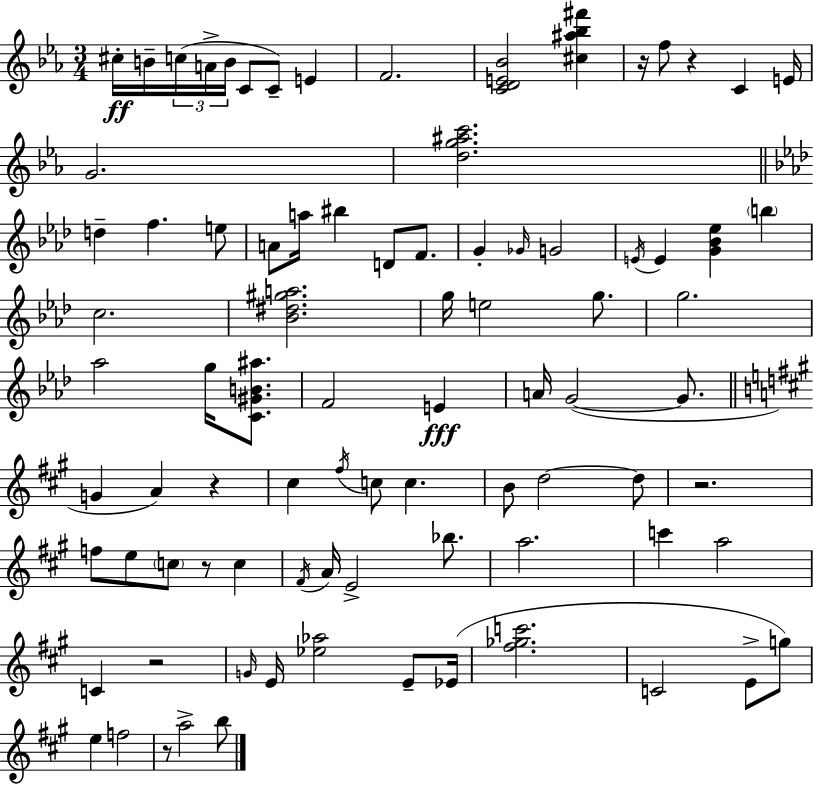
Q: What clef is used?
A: treble